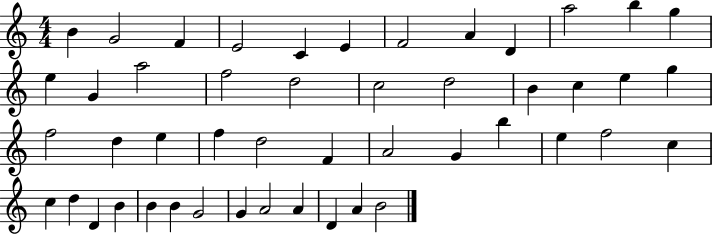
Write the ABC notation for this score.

X:1
T:
M:4/4
L:1/8
K:C
B2 G4 F2 | E4 C2 E2 | F4 A2 D2 | a4 b2 g2 |
e2 G2 a4 | f4 d4 | c4 d4 | B2 c2 e2 g2 |
f4 d2 e2 | f2 d4 F2 | A4 G2 b2 | e2 f4 c2 |
c2 d2 D2 B2 | B2 B2 G4 | G2 A4 A2 | D2 A2 B4 |]